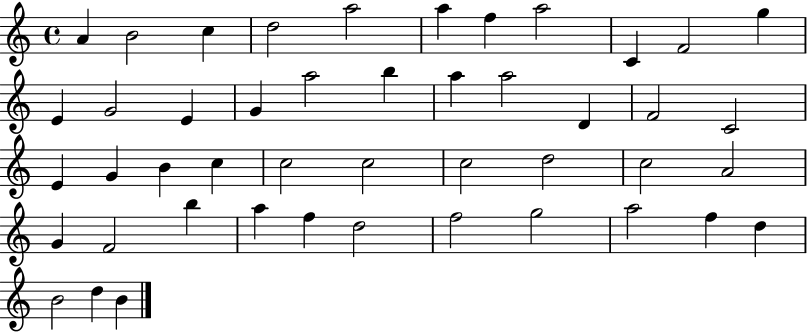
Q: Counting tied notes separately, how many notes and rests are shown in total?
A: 46